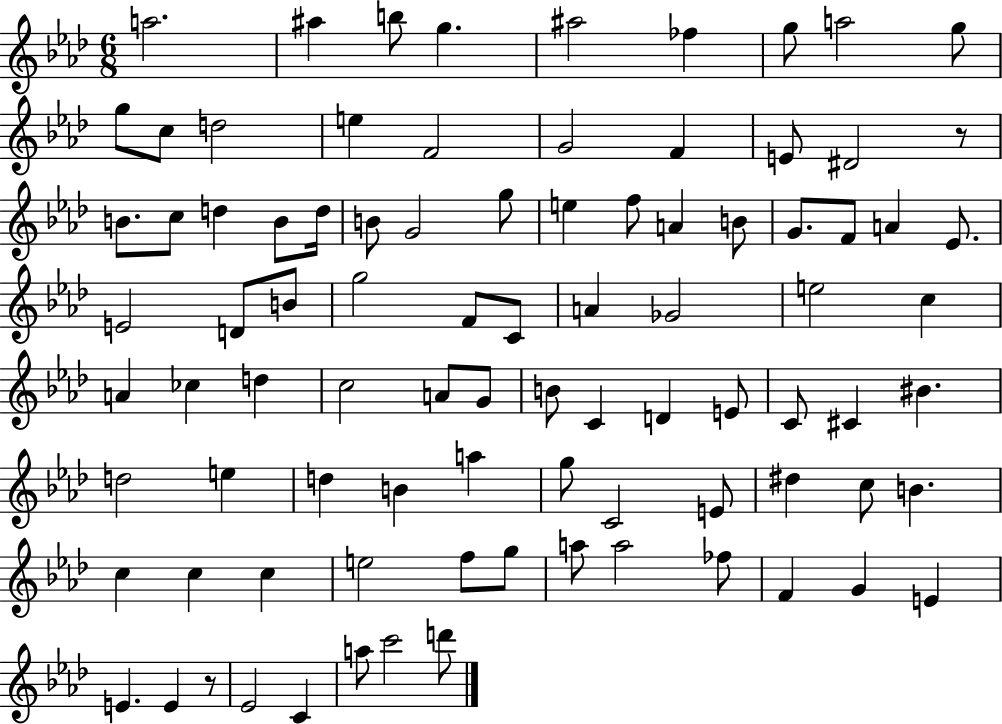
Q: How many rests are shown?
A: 2